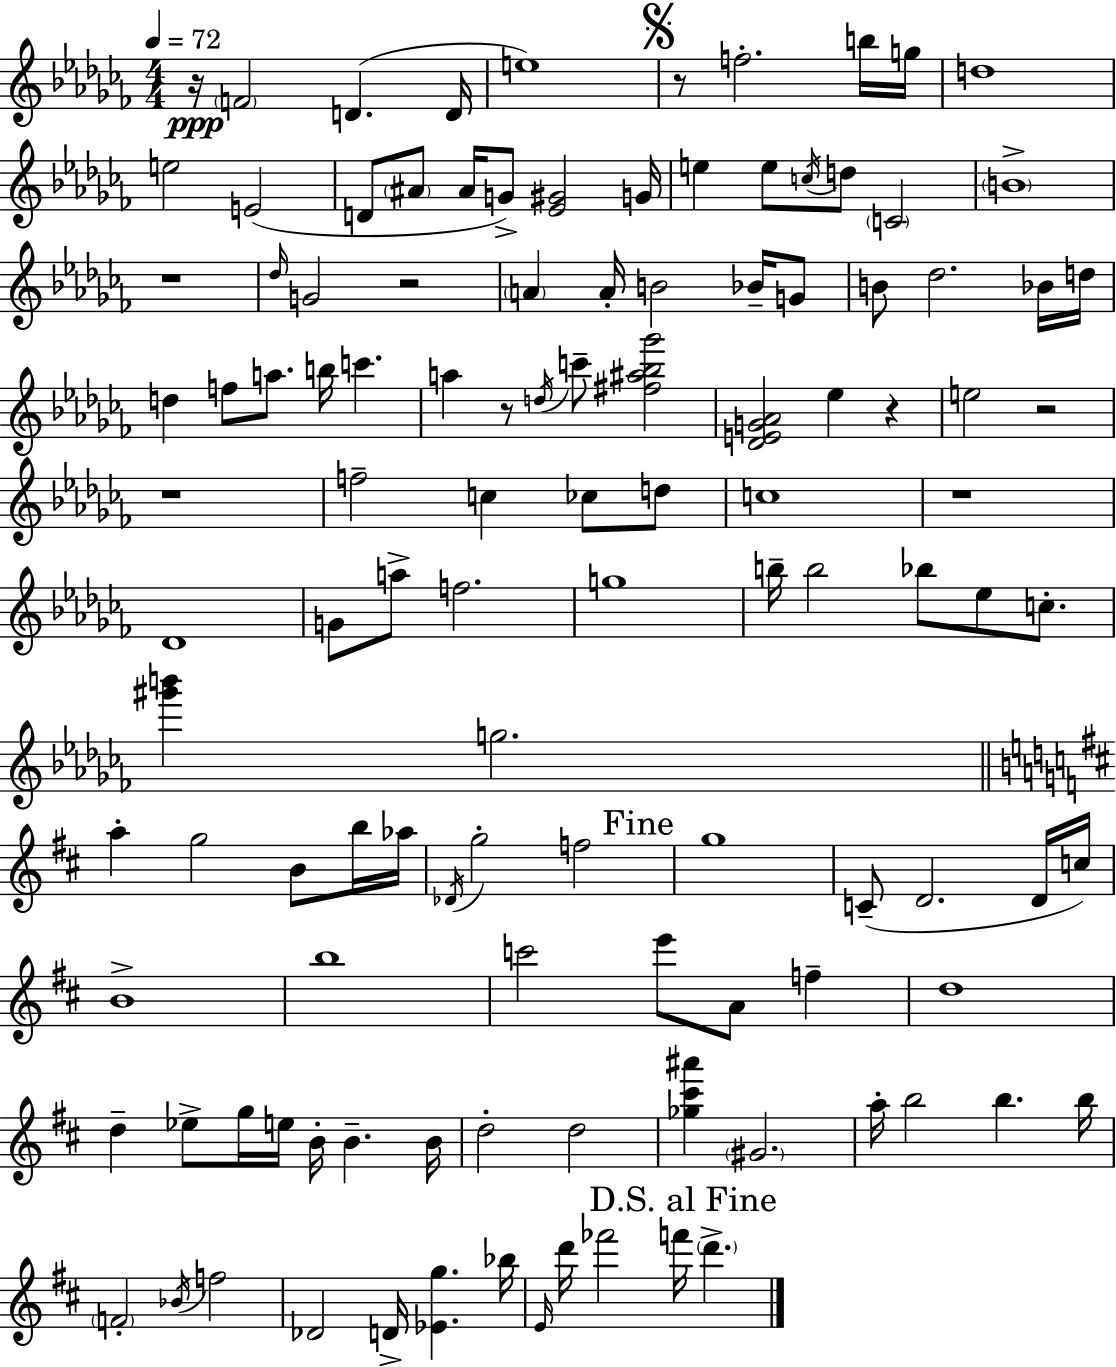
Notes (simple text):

R/s F4/h D4/q. D4/s E5/w R/e F5/h. B5/s G5/s D5/w E5/h E4/h D4/e A#4/e A#4/s G4/e [Eb4,G#4]/h G4/s E5/q E5/e {C5/s} D5/e C4/h B4/w R/w {Db5/s} G4/h R/h A4/q A4/s B4/h Bb4/s G4/e B4/e Db5/h. Bb4/s D5/s D5/q F5/e A5/e. B5/s C6/q. A5/q R/e {D5/s} C6/e [F#5,A#5,Bb5,Gb6]/h [Db4,E4,G4,Ab4]/h Eb5/q R/q E5/h R/h R/w F5/h C5/q Cb5/e D5/e C5/w R/w Db4/w G4/e A5/e F5/h. G5/w B5/s B5/h Bb5/e Eb5/e C5/e. [G#6,B6]/q G5/h. A5/q G5/h B4/e B5/s Ab5/s {Db4/s} G5/h F5/h G5/w C4/e D4/h. D4/s C5/s B4/w B5/w C6/h E6/e A4/e F5/q D5/w D5/q Eb5/e G5/s E5/s B4/s B4/q. B4/s D5/h D5/h [Gb5,C#6,A#6]/q G#4/h. A5/s B5/h B5/q. B5/s F4/h {Bb4/s} F5/h Db4/h D4/s [Eb4,G5]/q. Bb5/s {E4/s} D6/s Fb6/h F6/s D6/q.